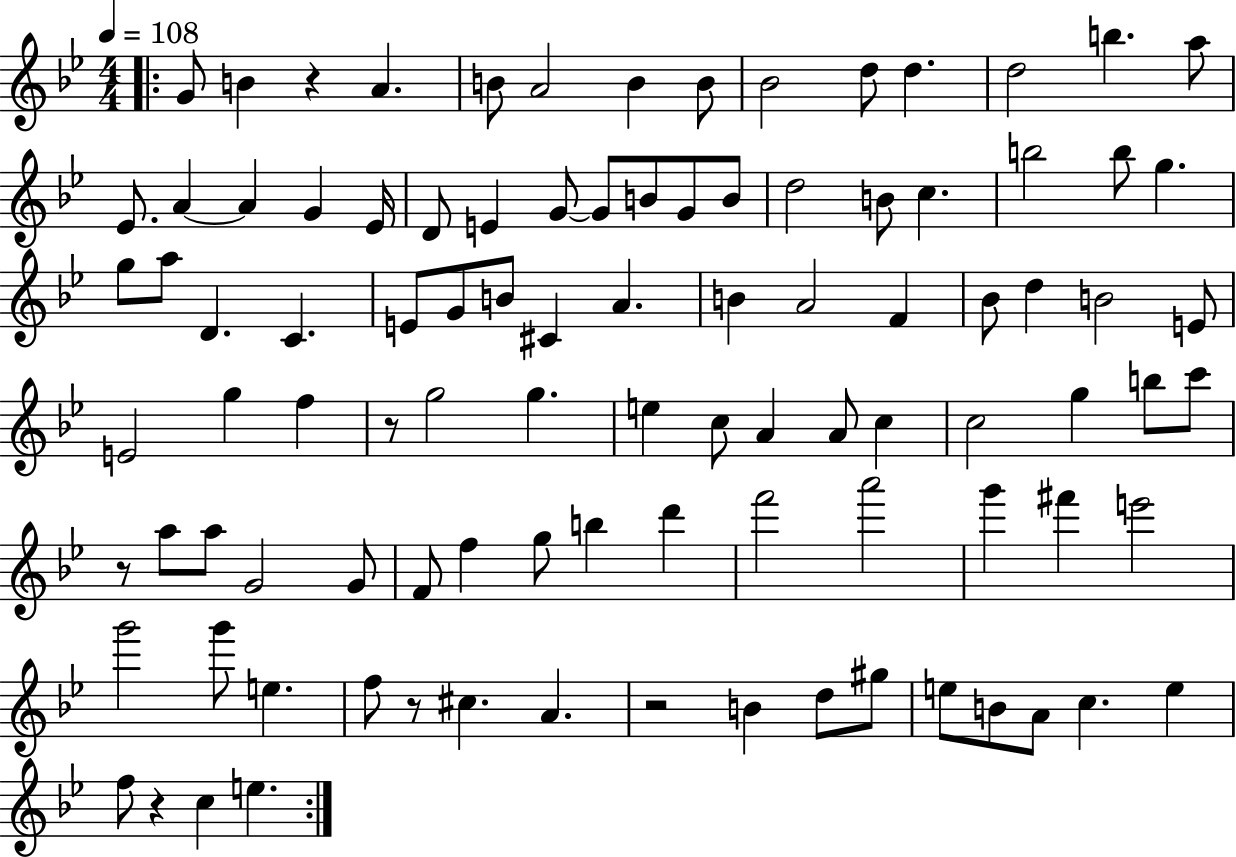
{
  \clef treble
  \numericTimeSignature
  \time 4/4
  \key bes \major
  \tempo 4 = 108
  \repeat volta 2 { \bar ".|:" g'8 b'4 r4 a'4. | b'8 a'2 b'4 b'8 | bes'2 d''8 d''4. | d''2 b''4. a''8 | \break ees'8. a'4~ a'4 g'4 ees'16 | d'8 e'4 g'8~ g'8 b'8 g'8 b'8 | d''2 b'8 c''4. | b''2 b''8 g''4. | \break g''8 a''8 d'4. c'4. | e'8 g'8 b'8 cis'4 a'4. | b'4 a'2 f'4 | bes'8 d''4 b'2 e'8 | \break e'2 g''4 f''4 | r8 g''2 g''4. | e''4 c''8 a'4 a'8 c''4 | c''2 g''4 b''8 c'''8 | \break r8 a''8 a''8 g'2 g'8 | f'8 f''4 g''8 b''4 d'''4 | f'''2 a'''2 | g'''4 fis'''4 e'''2 | \break g'''2 g'''8 e''4. | f''8 r8 cis''4. a'4. | r2 b'4 d''8 gis''8 | e''8 b'8 a'8 c''4. e''4 | \break f''8 r4 c''4 e''4. | }
}